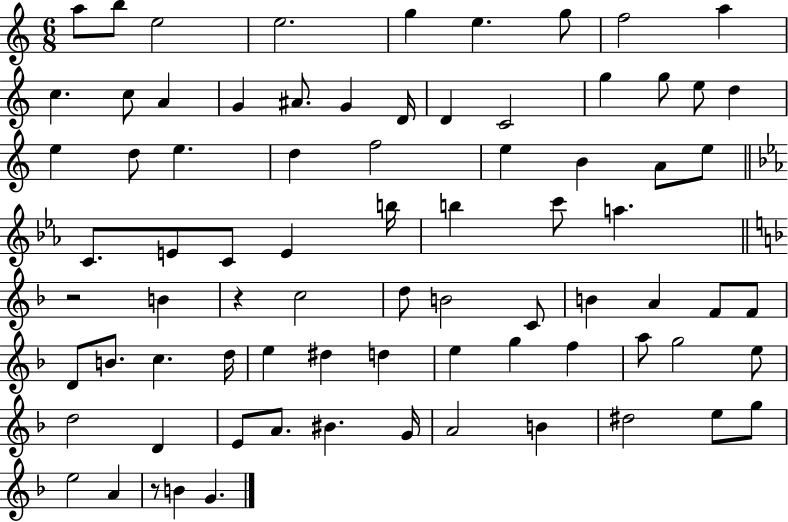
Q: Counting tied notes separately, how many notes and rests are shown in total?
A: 79